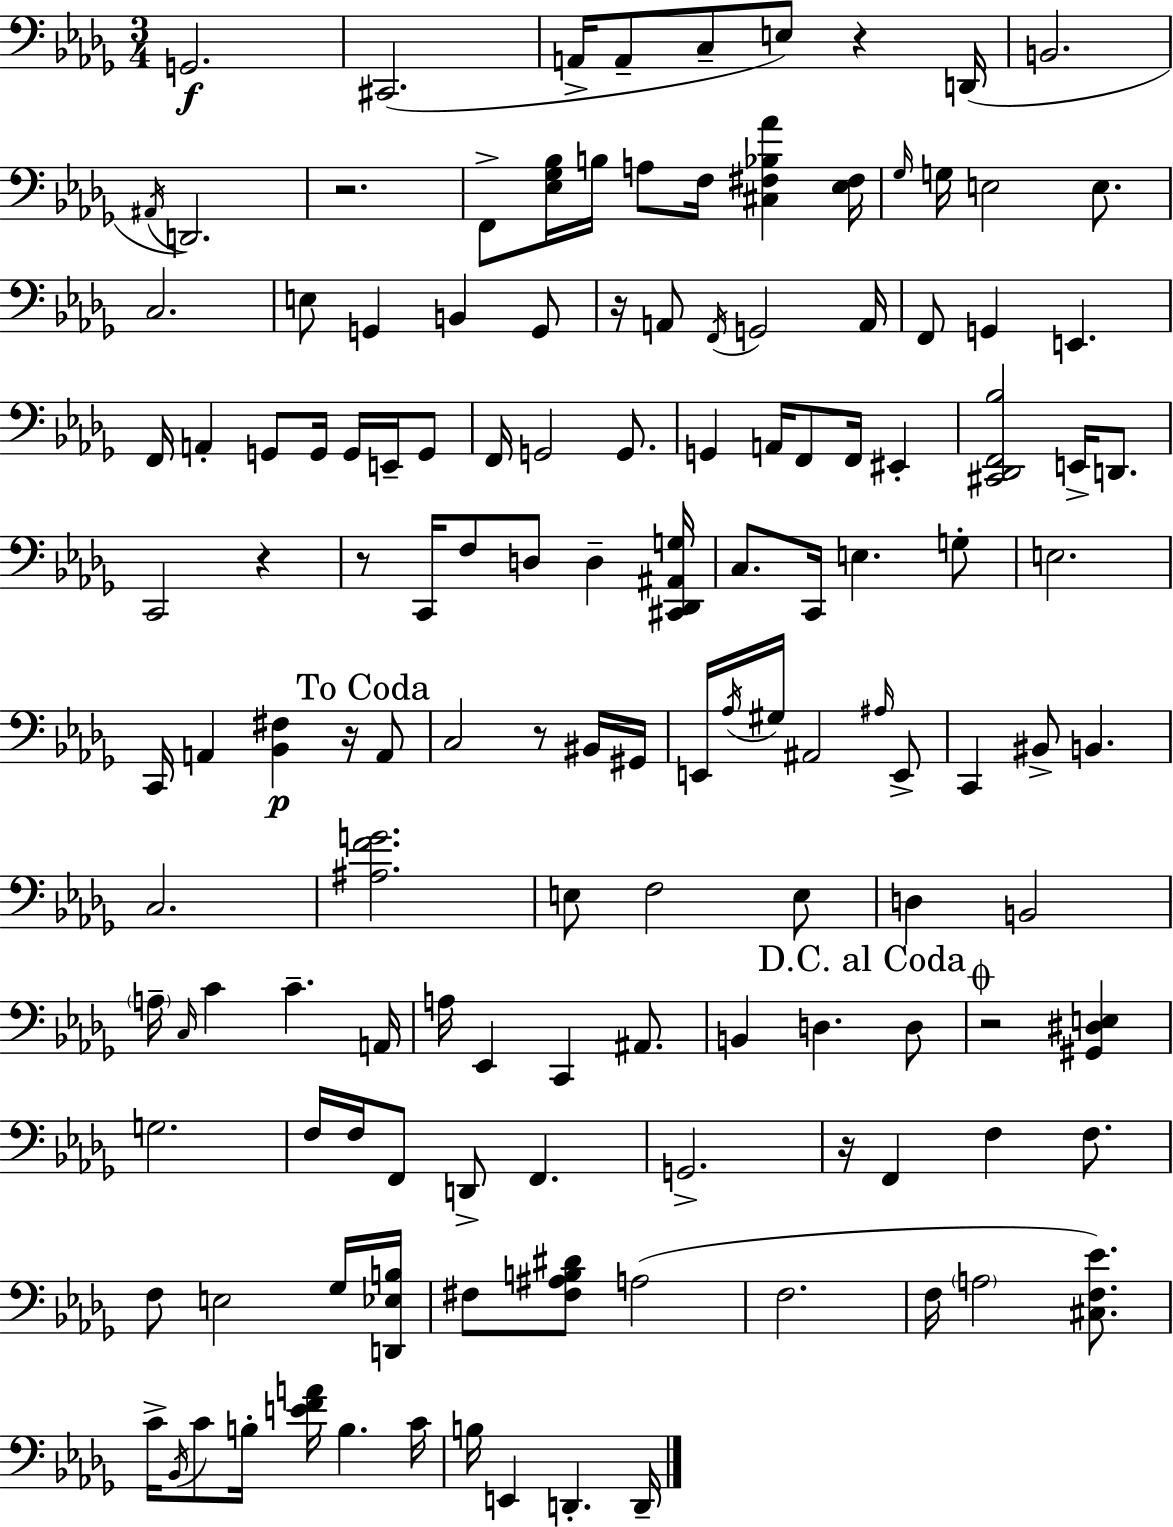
G2/h. C#2/h. A2/s A2/e C3/e E3/e R/q D2/s B2/h. {A#2/s} D2/h. R/h. F2/e [Eb3,Gb3,Bb3]/s B3/s A3/e F3/s [C#3,F#3,Bb3,Ab4]/q [Eb3,F#3]/s {Gb3/s} G3/s E3/h E3/e. C3/h. E3/e G2/q B2/q G2/e R/s A2/e {F2/s} G2/h A2/s F2/e G2/q E2/q. F2/s A2/q G2/e G2/s G2/s E2/s G2/e F2/s G2/h G2/e. G2/q A2/s F2/e F2/s E#2/q [C#2,Db2,F2,Bb3]/h E2/s D2/e. C2/h R/q R/e C2/s F3/e D3/e D3/q [C#2,Db2,A#2,G3]/s C3/e. C2/s E3/q. G3/e E3/h. C2/s A2/q [Bb2,F#3]/q R/s A2/e C3/h R/e B#2/s G#2/s E2/s {Ab3/s} G#3/s A#2/h {A#3/s} E2/e C2/q B#2/e B2/q. C3/h. [A#3,F4,G4]/h. E3/e F3/h E3/e D3/q B2/h A3/s {C3/s} C4/q C4/q. A2/s A3/s Eb2/q C2/q A#2/e. B2/q D3/q. D3/e R/h [G#2,D#3,E3]/q G3/h. F3/s F3/s F2/e D2/e F2/q. G2/h. R/s F2/q F3/q F3/e. F3/e E3/h Gb3/s [D2,Eb3,B3]/s F#3/e [F#3,A#3,B3,D#4]/e A3/h F3/h. F3/s A3/h [C#3,F3,Eb4]/e. C4/s {Bb2/s} C4/e B3/s [E4,F4,A4]/s B3/q. C4/s B3/s E2/q D2/q. D2/s